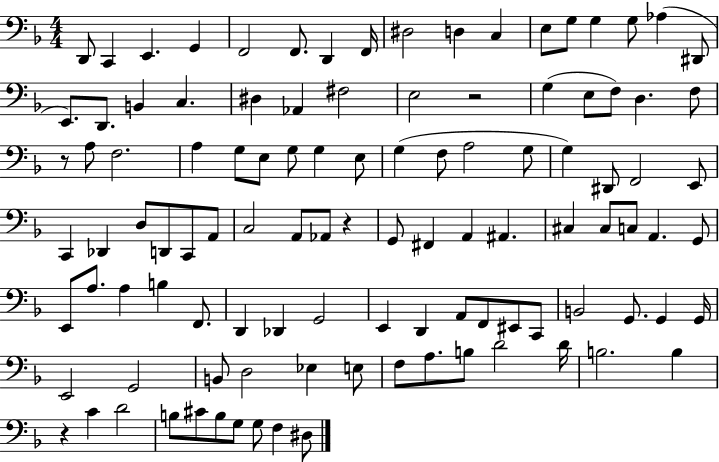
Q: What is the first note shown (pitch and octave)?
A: D2